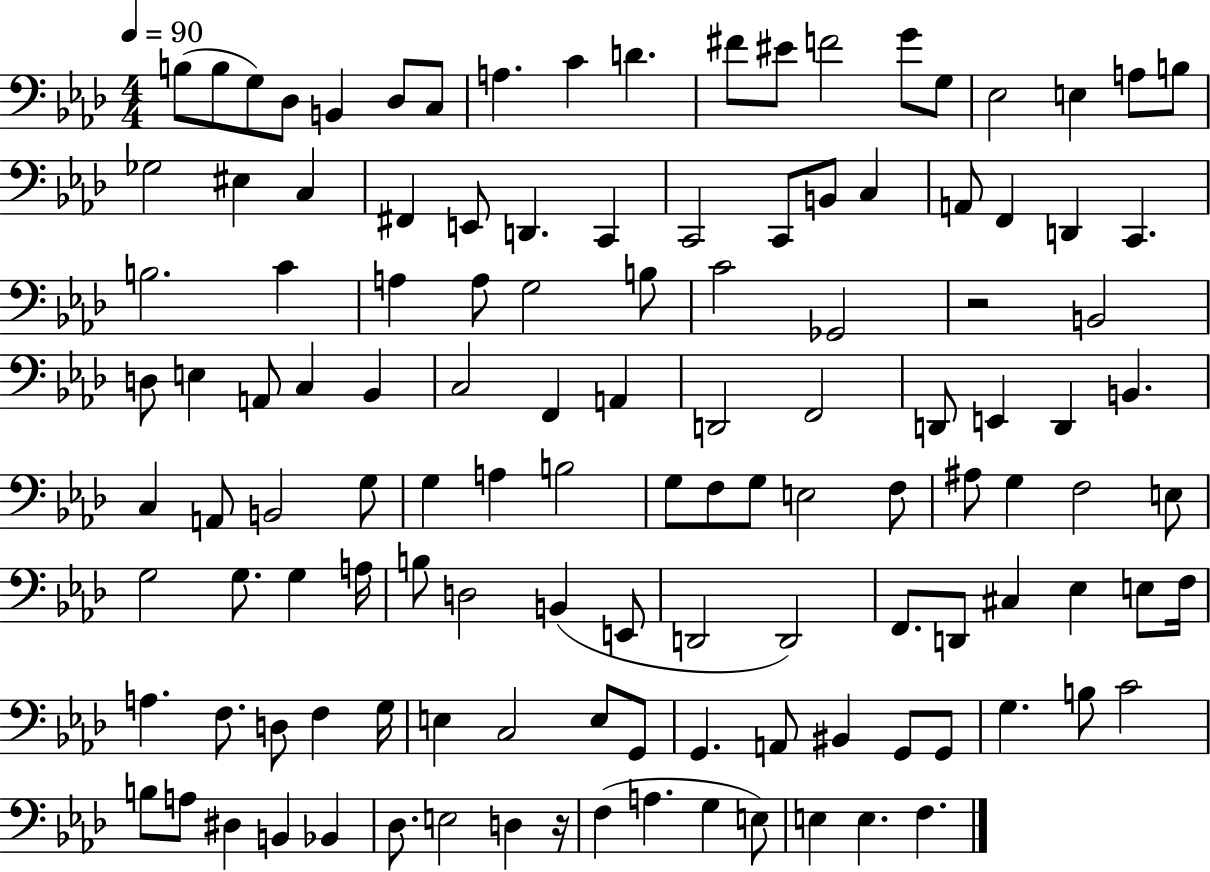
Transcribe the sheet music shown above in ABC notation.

X:1
T:
M:4/4
L:1/8
Q:1/4=90
K:Ab clef=bass
(=B, =B, G,) D, =B,,2 D, C, | =A,3 C2 =D3 | ^F ^E =F4 G G, | E,4 =E,2 =A, =B, |
_G,4 ^E,2 C,2 | ^F,,2 =E,, =D,,3 C,,2 | C,,4 C,, =B,, C,2 | =A,, F,,2 =D,,2 C,,3 |
=B,6 C2 | =A,2 =A, G,4 =B, | C4 _G,,4 | z4 =B,,4 |
=D, =E,2 =A,, C,2 B,,2 | C,4 F,,2 =A,,2 | =D,,4 F,,4 | =D,, =E,,2 =D,,2 =B,,3 |
C,2 =A,, =B,,4 G, | G,2 =A,2 =B,4 | G, F, G, =E,4 F, | ^A, G,2 F,4 =E, |
G,4 G,3/2 G,2 =A,/2 | =B, =D,4 (=B,,2 =E,, | =D,,4 =D,,4) | F,,3/2 =D,, ^C,2 E,2 =E, F,/2 |
=A,3 F,3/2 =D, F,2 G,/2 | =E,2 C,4 =E, G,, | G,,3 =A,, ^B,,2 G,, G,, | G,3 =B, C4 |
=B, =A, ^D,2 =B,,2 _B,,2 | D,3/2 =E,4 =D,2 z/2 | (F,2 =A,3 G,2 =E,) | =E,2 =E,3 F,3 |]